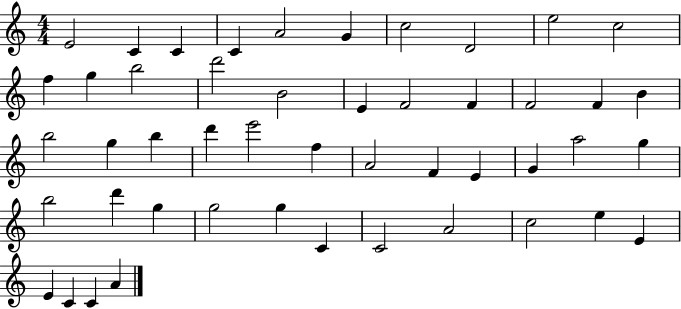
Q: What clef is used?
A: treble